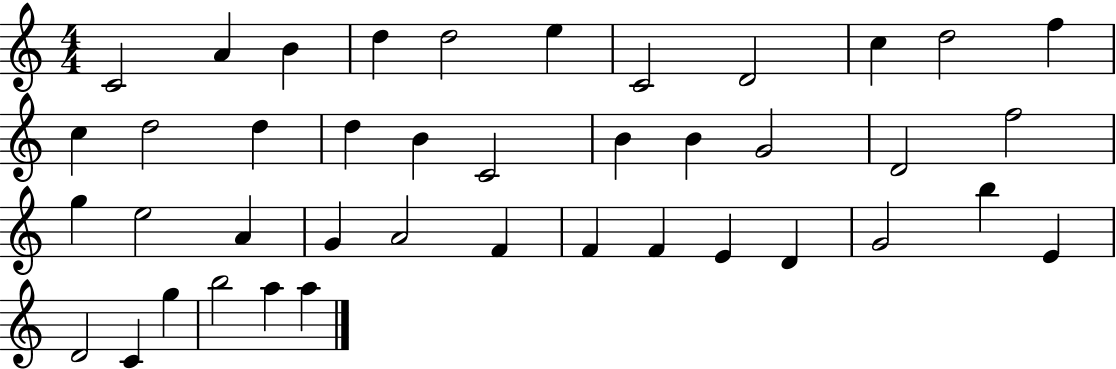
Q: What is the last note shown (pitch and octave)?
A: A5